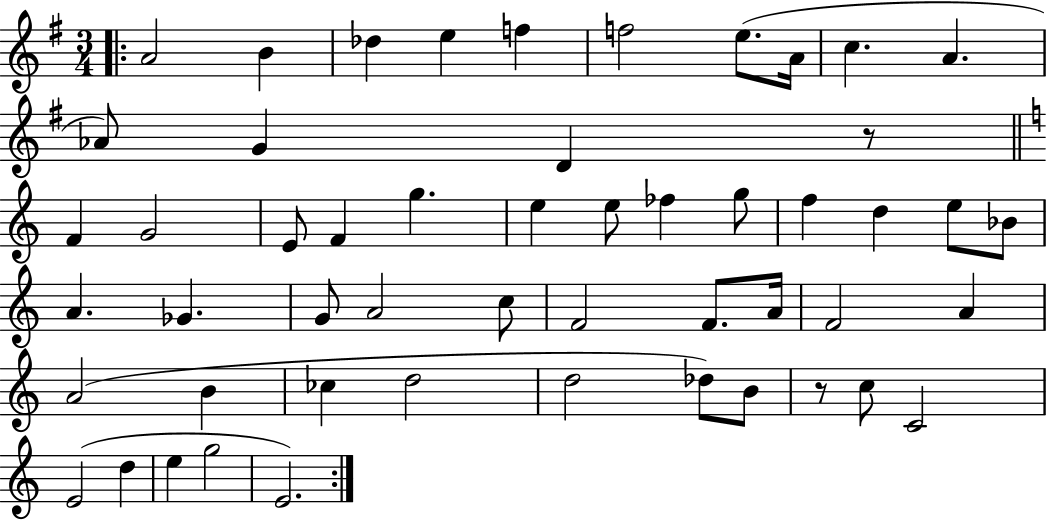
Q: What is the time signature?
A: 3/4